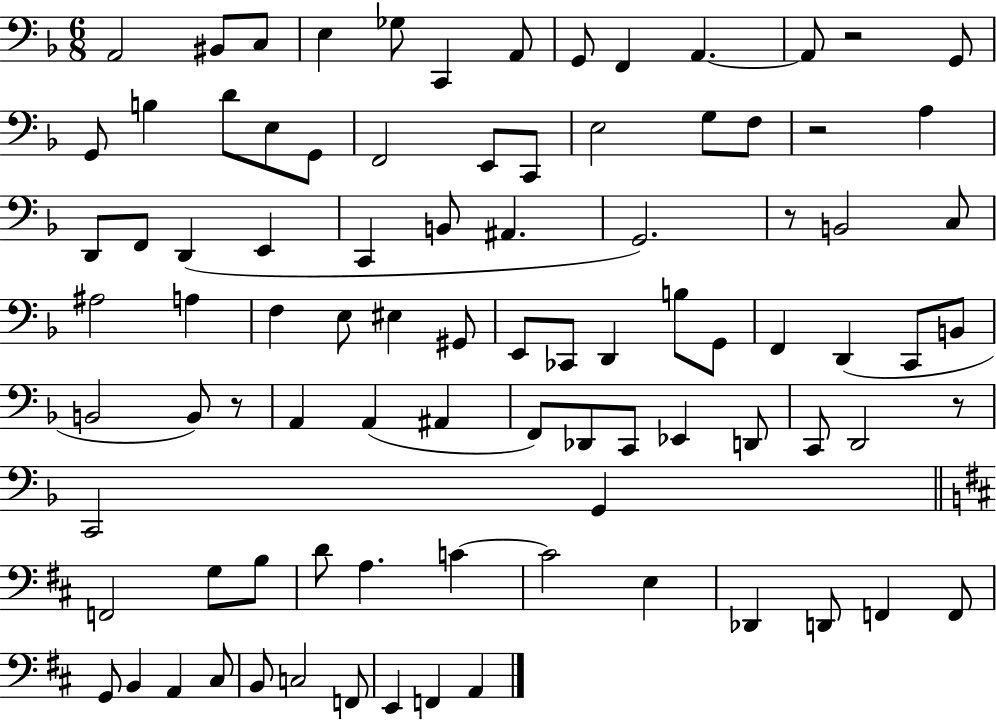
A2/h B#2/e C3/e E3/q Gb3/e C2/q A2/e G2/e F2/q A2/q. A2/e R/h G2/e G2/e B3/q D4/e E3/e G2/e F2/h E2/e C2/e E3/h G3/e F3/e R/h A3/q D2/e F2/e D2/q E2/q C2/q B2/e A#2/q. G2/h. R/e B2/h C3/e A#3/h A3/q F3/q E3/e E#3/q G#2/e E2/e Cb2/e D2/q B3/e G2/e F2/q D2/q C2/e B2/e B2/h B2/e R/e A2/q A2/q A#2/q F2/e Db2/e C2/e Eb2/q D2/e C2/e D2/h R/e C2/h G2/q F2/h G3/e B3/e D4/e A3/q. C4/q C4/h E3/q Db2/q D2/e F2/q F2/e G2/e B2/q A2/q C#3/e B2/e C3/h F2/e E2/q F2/q A2/q